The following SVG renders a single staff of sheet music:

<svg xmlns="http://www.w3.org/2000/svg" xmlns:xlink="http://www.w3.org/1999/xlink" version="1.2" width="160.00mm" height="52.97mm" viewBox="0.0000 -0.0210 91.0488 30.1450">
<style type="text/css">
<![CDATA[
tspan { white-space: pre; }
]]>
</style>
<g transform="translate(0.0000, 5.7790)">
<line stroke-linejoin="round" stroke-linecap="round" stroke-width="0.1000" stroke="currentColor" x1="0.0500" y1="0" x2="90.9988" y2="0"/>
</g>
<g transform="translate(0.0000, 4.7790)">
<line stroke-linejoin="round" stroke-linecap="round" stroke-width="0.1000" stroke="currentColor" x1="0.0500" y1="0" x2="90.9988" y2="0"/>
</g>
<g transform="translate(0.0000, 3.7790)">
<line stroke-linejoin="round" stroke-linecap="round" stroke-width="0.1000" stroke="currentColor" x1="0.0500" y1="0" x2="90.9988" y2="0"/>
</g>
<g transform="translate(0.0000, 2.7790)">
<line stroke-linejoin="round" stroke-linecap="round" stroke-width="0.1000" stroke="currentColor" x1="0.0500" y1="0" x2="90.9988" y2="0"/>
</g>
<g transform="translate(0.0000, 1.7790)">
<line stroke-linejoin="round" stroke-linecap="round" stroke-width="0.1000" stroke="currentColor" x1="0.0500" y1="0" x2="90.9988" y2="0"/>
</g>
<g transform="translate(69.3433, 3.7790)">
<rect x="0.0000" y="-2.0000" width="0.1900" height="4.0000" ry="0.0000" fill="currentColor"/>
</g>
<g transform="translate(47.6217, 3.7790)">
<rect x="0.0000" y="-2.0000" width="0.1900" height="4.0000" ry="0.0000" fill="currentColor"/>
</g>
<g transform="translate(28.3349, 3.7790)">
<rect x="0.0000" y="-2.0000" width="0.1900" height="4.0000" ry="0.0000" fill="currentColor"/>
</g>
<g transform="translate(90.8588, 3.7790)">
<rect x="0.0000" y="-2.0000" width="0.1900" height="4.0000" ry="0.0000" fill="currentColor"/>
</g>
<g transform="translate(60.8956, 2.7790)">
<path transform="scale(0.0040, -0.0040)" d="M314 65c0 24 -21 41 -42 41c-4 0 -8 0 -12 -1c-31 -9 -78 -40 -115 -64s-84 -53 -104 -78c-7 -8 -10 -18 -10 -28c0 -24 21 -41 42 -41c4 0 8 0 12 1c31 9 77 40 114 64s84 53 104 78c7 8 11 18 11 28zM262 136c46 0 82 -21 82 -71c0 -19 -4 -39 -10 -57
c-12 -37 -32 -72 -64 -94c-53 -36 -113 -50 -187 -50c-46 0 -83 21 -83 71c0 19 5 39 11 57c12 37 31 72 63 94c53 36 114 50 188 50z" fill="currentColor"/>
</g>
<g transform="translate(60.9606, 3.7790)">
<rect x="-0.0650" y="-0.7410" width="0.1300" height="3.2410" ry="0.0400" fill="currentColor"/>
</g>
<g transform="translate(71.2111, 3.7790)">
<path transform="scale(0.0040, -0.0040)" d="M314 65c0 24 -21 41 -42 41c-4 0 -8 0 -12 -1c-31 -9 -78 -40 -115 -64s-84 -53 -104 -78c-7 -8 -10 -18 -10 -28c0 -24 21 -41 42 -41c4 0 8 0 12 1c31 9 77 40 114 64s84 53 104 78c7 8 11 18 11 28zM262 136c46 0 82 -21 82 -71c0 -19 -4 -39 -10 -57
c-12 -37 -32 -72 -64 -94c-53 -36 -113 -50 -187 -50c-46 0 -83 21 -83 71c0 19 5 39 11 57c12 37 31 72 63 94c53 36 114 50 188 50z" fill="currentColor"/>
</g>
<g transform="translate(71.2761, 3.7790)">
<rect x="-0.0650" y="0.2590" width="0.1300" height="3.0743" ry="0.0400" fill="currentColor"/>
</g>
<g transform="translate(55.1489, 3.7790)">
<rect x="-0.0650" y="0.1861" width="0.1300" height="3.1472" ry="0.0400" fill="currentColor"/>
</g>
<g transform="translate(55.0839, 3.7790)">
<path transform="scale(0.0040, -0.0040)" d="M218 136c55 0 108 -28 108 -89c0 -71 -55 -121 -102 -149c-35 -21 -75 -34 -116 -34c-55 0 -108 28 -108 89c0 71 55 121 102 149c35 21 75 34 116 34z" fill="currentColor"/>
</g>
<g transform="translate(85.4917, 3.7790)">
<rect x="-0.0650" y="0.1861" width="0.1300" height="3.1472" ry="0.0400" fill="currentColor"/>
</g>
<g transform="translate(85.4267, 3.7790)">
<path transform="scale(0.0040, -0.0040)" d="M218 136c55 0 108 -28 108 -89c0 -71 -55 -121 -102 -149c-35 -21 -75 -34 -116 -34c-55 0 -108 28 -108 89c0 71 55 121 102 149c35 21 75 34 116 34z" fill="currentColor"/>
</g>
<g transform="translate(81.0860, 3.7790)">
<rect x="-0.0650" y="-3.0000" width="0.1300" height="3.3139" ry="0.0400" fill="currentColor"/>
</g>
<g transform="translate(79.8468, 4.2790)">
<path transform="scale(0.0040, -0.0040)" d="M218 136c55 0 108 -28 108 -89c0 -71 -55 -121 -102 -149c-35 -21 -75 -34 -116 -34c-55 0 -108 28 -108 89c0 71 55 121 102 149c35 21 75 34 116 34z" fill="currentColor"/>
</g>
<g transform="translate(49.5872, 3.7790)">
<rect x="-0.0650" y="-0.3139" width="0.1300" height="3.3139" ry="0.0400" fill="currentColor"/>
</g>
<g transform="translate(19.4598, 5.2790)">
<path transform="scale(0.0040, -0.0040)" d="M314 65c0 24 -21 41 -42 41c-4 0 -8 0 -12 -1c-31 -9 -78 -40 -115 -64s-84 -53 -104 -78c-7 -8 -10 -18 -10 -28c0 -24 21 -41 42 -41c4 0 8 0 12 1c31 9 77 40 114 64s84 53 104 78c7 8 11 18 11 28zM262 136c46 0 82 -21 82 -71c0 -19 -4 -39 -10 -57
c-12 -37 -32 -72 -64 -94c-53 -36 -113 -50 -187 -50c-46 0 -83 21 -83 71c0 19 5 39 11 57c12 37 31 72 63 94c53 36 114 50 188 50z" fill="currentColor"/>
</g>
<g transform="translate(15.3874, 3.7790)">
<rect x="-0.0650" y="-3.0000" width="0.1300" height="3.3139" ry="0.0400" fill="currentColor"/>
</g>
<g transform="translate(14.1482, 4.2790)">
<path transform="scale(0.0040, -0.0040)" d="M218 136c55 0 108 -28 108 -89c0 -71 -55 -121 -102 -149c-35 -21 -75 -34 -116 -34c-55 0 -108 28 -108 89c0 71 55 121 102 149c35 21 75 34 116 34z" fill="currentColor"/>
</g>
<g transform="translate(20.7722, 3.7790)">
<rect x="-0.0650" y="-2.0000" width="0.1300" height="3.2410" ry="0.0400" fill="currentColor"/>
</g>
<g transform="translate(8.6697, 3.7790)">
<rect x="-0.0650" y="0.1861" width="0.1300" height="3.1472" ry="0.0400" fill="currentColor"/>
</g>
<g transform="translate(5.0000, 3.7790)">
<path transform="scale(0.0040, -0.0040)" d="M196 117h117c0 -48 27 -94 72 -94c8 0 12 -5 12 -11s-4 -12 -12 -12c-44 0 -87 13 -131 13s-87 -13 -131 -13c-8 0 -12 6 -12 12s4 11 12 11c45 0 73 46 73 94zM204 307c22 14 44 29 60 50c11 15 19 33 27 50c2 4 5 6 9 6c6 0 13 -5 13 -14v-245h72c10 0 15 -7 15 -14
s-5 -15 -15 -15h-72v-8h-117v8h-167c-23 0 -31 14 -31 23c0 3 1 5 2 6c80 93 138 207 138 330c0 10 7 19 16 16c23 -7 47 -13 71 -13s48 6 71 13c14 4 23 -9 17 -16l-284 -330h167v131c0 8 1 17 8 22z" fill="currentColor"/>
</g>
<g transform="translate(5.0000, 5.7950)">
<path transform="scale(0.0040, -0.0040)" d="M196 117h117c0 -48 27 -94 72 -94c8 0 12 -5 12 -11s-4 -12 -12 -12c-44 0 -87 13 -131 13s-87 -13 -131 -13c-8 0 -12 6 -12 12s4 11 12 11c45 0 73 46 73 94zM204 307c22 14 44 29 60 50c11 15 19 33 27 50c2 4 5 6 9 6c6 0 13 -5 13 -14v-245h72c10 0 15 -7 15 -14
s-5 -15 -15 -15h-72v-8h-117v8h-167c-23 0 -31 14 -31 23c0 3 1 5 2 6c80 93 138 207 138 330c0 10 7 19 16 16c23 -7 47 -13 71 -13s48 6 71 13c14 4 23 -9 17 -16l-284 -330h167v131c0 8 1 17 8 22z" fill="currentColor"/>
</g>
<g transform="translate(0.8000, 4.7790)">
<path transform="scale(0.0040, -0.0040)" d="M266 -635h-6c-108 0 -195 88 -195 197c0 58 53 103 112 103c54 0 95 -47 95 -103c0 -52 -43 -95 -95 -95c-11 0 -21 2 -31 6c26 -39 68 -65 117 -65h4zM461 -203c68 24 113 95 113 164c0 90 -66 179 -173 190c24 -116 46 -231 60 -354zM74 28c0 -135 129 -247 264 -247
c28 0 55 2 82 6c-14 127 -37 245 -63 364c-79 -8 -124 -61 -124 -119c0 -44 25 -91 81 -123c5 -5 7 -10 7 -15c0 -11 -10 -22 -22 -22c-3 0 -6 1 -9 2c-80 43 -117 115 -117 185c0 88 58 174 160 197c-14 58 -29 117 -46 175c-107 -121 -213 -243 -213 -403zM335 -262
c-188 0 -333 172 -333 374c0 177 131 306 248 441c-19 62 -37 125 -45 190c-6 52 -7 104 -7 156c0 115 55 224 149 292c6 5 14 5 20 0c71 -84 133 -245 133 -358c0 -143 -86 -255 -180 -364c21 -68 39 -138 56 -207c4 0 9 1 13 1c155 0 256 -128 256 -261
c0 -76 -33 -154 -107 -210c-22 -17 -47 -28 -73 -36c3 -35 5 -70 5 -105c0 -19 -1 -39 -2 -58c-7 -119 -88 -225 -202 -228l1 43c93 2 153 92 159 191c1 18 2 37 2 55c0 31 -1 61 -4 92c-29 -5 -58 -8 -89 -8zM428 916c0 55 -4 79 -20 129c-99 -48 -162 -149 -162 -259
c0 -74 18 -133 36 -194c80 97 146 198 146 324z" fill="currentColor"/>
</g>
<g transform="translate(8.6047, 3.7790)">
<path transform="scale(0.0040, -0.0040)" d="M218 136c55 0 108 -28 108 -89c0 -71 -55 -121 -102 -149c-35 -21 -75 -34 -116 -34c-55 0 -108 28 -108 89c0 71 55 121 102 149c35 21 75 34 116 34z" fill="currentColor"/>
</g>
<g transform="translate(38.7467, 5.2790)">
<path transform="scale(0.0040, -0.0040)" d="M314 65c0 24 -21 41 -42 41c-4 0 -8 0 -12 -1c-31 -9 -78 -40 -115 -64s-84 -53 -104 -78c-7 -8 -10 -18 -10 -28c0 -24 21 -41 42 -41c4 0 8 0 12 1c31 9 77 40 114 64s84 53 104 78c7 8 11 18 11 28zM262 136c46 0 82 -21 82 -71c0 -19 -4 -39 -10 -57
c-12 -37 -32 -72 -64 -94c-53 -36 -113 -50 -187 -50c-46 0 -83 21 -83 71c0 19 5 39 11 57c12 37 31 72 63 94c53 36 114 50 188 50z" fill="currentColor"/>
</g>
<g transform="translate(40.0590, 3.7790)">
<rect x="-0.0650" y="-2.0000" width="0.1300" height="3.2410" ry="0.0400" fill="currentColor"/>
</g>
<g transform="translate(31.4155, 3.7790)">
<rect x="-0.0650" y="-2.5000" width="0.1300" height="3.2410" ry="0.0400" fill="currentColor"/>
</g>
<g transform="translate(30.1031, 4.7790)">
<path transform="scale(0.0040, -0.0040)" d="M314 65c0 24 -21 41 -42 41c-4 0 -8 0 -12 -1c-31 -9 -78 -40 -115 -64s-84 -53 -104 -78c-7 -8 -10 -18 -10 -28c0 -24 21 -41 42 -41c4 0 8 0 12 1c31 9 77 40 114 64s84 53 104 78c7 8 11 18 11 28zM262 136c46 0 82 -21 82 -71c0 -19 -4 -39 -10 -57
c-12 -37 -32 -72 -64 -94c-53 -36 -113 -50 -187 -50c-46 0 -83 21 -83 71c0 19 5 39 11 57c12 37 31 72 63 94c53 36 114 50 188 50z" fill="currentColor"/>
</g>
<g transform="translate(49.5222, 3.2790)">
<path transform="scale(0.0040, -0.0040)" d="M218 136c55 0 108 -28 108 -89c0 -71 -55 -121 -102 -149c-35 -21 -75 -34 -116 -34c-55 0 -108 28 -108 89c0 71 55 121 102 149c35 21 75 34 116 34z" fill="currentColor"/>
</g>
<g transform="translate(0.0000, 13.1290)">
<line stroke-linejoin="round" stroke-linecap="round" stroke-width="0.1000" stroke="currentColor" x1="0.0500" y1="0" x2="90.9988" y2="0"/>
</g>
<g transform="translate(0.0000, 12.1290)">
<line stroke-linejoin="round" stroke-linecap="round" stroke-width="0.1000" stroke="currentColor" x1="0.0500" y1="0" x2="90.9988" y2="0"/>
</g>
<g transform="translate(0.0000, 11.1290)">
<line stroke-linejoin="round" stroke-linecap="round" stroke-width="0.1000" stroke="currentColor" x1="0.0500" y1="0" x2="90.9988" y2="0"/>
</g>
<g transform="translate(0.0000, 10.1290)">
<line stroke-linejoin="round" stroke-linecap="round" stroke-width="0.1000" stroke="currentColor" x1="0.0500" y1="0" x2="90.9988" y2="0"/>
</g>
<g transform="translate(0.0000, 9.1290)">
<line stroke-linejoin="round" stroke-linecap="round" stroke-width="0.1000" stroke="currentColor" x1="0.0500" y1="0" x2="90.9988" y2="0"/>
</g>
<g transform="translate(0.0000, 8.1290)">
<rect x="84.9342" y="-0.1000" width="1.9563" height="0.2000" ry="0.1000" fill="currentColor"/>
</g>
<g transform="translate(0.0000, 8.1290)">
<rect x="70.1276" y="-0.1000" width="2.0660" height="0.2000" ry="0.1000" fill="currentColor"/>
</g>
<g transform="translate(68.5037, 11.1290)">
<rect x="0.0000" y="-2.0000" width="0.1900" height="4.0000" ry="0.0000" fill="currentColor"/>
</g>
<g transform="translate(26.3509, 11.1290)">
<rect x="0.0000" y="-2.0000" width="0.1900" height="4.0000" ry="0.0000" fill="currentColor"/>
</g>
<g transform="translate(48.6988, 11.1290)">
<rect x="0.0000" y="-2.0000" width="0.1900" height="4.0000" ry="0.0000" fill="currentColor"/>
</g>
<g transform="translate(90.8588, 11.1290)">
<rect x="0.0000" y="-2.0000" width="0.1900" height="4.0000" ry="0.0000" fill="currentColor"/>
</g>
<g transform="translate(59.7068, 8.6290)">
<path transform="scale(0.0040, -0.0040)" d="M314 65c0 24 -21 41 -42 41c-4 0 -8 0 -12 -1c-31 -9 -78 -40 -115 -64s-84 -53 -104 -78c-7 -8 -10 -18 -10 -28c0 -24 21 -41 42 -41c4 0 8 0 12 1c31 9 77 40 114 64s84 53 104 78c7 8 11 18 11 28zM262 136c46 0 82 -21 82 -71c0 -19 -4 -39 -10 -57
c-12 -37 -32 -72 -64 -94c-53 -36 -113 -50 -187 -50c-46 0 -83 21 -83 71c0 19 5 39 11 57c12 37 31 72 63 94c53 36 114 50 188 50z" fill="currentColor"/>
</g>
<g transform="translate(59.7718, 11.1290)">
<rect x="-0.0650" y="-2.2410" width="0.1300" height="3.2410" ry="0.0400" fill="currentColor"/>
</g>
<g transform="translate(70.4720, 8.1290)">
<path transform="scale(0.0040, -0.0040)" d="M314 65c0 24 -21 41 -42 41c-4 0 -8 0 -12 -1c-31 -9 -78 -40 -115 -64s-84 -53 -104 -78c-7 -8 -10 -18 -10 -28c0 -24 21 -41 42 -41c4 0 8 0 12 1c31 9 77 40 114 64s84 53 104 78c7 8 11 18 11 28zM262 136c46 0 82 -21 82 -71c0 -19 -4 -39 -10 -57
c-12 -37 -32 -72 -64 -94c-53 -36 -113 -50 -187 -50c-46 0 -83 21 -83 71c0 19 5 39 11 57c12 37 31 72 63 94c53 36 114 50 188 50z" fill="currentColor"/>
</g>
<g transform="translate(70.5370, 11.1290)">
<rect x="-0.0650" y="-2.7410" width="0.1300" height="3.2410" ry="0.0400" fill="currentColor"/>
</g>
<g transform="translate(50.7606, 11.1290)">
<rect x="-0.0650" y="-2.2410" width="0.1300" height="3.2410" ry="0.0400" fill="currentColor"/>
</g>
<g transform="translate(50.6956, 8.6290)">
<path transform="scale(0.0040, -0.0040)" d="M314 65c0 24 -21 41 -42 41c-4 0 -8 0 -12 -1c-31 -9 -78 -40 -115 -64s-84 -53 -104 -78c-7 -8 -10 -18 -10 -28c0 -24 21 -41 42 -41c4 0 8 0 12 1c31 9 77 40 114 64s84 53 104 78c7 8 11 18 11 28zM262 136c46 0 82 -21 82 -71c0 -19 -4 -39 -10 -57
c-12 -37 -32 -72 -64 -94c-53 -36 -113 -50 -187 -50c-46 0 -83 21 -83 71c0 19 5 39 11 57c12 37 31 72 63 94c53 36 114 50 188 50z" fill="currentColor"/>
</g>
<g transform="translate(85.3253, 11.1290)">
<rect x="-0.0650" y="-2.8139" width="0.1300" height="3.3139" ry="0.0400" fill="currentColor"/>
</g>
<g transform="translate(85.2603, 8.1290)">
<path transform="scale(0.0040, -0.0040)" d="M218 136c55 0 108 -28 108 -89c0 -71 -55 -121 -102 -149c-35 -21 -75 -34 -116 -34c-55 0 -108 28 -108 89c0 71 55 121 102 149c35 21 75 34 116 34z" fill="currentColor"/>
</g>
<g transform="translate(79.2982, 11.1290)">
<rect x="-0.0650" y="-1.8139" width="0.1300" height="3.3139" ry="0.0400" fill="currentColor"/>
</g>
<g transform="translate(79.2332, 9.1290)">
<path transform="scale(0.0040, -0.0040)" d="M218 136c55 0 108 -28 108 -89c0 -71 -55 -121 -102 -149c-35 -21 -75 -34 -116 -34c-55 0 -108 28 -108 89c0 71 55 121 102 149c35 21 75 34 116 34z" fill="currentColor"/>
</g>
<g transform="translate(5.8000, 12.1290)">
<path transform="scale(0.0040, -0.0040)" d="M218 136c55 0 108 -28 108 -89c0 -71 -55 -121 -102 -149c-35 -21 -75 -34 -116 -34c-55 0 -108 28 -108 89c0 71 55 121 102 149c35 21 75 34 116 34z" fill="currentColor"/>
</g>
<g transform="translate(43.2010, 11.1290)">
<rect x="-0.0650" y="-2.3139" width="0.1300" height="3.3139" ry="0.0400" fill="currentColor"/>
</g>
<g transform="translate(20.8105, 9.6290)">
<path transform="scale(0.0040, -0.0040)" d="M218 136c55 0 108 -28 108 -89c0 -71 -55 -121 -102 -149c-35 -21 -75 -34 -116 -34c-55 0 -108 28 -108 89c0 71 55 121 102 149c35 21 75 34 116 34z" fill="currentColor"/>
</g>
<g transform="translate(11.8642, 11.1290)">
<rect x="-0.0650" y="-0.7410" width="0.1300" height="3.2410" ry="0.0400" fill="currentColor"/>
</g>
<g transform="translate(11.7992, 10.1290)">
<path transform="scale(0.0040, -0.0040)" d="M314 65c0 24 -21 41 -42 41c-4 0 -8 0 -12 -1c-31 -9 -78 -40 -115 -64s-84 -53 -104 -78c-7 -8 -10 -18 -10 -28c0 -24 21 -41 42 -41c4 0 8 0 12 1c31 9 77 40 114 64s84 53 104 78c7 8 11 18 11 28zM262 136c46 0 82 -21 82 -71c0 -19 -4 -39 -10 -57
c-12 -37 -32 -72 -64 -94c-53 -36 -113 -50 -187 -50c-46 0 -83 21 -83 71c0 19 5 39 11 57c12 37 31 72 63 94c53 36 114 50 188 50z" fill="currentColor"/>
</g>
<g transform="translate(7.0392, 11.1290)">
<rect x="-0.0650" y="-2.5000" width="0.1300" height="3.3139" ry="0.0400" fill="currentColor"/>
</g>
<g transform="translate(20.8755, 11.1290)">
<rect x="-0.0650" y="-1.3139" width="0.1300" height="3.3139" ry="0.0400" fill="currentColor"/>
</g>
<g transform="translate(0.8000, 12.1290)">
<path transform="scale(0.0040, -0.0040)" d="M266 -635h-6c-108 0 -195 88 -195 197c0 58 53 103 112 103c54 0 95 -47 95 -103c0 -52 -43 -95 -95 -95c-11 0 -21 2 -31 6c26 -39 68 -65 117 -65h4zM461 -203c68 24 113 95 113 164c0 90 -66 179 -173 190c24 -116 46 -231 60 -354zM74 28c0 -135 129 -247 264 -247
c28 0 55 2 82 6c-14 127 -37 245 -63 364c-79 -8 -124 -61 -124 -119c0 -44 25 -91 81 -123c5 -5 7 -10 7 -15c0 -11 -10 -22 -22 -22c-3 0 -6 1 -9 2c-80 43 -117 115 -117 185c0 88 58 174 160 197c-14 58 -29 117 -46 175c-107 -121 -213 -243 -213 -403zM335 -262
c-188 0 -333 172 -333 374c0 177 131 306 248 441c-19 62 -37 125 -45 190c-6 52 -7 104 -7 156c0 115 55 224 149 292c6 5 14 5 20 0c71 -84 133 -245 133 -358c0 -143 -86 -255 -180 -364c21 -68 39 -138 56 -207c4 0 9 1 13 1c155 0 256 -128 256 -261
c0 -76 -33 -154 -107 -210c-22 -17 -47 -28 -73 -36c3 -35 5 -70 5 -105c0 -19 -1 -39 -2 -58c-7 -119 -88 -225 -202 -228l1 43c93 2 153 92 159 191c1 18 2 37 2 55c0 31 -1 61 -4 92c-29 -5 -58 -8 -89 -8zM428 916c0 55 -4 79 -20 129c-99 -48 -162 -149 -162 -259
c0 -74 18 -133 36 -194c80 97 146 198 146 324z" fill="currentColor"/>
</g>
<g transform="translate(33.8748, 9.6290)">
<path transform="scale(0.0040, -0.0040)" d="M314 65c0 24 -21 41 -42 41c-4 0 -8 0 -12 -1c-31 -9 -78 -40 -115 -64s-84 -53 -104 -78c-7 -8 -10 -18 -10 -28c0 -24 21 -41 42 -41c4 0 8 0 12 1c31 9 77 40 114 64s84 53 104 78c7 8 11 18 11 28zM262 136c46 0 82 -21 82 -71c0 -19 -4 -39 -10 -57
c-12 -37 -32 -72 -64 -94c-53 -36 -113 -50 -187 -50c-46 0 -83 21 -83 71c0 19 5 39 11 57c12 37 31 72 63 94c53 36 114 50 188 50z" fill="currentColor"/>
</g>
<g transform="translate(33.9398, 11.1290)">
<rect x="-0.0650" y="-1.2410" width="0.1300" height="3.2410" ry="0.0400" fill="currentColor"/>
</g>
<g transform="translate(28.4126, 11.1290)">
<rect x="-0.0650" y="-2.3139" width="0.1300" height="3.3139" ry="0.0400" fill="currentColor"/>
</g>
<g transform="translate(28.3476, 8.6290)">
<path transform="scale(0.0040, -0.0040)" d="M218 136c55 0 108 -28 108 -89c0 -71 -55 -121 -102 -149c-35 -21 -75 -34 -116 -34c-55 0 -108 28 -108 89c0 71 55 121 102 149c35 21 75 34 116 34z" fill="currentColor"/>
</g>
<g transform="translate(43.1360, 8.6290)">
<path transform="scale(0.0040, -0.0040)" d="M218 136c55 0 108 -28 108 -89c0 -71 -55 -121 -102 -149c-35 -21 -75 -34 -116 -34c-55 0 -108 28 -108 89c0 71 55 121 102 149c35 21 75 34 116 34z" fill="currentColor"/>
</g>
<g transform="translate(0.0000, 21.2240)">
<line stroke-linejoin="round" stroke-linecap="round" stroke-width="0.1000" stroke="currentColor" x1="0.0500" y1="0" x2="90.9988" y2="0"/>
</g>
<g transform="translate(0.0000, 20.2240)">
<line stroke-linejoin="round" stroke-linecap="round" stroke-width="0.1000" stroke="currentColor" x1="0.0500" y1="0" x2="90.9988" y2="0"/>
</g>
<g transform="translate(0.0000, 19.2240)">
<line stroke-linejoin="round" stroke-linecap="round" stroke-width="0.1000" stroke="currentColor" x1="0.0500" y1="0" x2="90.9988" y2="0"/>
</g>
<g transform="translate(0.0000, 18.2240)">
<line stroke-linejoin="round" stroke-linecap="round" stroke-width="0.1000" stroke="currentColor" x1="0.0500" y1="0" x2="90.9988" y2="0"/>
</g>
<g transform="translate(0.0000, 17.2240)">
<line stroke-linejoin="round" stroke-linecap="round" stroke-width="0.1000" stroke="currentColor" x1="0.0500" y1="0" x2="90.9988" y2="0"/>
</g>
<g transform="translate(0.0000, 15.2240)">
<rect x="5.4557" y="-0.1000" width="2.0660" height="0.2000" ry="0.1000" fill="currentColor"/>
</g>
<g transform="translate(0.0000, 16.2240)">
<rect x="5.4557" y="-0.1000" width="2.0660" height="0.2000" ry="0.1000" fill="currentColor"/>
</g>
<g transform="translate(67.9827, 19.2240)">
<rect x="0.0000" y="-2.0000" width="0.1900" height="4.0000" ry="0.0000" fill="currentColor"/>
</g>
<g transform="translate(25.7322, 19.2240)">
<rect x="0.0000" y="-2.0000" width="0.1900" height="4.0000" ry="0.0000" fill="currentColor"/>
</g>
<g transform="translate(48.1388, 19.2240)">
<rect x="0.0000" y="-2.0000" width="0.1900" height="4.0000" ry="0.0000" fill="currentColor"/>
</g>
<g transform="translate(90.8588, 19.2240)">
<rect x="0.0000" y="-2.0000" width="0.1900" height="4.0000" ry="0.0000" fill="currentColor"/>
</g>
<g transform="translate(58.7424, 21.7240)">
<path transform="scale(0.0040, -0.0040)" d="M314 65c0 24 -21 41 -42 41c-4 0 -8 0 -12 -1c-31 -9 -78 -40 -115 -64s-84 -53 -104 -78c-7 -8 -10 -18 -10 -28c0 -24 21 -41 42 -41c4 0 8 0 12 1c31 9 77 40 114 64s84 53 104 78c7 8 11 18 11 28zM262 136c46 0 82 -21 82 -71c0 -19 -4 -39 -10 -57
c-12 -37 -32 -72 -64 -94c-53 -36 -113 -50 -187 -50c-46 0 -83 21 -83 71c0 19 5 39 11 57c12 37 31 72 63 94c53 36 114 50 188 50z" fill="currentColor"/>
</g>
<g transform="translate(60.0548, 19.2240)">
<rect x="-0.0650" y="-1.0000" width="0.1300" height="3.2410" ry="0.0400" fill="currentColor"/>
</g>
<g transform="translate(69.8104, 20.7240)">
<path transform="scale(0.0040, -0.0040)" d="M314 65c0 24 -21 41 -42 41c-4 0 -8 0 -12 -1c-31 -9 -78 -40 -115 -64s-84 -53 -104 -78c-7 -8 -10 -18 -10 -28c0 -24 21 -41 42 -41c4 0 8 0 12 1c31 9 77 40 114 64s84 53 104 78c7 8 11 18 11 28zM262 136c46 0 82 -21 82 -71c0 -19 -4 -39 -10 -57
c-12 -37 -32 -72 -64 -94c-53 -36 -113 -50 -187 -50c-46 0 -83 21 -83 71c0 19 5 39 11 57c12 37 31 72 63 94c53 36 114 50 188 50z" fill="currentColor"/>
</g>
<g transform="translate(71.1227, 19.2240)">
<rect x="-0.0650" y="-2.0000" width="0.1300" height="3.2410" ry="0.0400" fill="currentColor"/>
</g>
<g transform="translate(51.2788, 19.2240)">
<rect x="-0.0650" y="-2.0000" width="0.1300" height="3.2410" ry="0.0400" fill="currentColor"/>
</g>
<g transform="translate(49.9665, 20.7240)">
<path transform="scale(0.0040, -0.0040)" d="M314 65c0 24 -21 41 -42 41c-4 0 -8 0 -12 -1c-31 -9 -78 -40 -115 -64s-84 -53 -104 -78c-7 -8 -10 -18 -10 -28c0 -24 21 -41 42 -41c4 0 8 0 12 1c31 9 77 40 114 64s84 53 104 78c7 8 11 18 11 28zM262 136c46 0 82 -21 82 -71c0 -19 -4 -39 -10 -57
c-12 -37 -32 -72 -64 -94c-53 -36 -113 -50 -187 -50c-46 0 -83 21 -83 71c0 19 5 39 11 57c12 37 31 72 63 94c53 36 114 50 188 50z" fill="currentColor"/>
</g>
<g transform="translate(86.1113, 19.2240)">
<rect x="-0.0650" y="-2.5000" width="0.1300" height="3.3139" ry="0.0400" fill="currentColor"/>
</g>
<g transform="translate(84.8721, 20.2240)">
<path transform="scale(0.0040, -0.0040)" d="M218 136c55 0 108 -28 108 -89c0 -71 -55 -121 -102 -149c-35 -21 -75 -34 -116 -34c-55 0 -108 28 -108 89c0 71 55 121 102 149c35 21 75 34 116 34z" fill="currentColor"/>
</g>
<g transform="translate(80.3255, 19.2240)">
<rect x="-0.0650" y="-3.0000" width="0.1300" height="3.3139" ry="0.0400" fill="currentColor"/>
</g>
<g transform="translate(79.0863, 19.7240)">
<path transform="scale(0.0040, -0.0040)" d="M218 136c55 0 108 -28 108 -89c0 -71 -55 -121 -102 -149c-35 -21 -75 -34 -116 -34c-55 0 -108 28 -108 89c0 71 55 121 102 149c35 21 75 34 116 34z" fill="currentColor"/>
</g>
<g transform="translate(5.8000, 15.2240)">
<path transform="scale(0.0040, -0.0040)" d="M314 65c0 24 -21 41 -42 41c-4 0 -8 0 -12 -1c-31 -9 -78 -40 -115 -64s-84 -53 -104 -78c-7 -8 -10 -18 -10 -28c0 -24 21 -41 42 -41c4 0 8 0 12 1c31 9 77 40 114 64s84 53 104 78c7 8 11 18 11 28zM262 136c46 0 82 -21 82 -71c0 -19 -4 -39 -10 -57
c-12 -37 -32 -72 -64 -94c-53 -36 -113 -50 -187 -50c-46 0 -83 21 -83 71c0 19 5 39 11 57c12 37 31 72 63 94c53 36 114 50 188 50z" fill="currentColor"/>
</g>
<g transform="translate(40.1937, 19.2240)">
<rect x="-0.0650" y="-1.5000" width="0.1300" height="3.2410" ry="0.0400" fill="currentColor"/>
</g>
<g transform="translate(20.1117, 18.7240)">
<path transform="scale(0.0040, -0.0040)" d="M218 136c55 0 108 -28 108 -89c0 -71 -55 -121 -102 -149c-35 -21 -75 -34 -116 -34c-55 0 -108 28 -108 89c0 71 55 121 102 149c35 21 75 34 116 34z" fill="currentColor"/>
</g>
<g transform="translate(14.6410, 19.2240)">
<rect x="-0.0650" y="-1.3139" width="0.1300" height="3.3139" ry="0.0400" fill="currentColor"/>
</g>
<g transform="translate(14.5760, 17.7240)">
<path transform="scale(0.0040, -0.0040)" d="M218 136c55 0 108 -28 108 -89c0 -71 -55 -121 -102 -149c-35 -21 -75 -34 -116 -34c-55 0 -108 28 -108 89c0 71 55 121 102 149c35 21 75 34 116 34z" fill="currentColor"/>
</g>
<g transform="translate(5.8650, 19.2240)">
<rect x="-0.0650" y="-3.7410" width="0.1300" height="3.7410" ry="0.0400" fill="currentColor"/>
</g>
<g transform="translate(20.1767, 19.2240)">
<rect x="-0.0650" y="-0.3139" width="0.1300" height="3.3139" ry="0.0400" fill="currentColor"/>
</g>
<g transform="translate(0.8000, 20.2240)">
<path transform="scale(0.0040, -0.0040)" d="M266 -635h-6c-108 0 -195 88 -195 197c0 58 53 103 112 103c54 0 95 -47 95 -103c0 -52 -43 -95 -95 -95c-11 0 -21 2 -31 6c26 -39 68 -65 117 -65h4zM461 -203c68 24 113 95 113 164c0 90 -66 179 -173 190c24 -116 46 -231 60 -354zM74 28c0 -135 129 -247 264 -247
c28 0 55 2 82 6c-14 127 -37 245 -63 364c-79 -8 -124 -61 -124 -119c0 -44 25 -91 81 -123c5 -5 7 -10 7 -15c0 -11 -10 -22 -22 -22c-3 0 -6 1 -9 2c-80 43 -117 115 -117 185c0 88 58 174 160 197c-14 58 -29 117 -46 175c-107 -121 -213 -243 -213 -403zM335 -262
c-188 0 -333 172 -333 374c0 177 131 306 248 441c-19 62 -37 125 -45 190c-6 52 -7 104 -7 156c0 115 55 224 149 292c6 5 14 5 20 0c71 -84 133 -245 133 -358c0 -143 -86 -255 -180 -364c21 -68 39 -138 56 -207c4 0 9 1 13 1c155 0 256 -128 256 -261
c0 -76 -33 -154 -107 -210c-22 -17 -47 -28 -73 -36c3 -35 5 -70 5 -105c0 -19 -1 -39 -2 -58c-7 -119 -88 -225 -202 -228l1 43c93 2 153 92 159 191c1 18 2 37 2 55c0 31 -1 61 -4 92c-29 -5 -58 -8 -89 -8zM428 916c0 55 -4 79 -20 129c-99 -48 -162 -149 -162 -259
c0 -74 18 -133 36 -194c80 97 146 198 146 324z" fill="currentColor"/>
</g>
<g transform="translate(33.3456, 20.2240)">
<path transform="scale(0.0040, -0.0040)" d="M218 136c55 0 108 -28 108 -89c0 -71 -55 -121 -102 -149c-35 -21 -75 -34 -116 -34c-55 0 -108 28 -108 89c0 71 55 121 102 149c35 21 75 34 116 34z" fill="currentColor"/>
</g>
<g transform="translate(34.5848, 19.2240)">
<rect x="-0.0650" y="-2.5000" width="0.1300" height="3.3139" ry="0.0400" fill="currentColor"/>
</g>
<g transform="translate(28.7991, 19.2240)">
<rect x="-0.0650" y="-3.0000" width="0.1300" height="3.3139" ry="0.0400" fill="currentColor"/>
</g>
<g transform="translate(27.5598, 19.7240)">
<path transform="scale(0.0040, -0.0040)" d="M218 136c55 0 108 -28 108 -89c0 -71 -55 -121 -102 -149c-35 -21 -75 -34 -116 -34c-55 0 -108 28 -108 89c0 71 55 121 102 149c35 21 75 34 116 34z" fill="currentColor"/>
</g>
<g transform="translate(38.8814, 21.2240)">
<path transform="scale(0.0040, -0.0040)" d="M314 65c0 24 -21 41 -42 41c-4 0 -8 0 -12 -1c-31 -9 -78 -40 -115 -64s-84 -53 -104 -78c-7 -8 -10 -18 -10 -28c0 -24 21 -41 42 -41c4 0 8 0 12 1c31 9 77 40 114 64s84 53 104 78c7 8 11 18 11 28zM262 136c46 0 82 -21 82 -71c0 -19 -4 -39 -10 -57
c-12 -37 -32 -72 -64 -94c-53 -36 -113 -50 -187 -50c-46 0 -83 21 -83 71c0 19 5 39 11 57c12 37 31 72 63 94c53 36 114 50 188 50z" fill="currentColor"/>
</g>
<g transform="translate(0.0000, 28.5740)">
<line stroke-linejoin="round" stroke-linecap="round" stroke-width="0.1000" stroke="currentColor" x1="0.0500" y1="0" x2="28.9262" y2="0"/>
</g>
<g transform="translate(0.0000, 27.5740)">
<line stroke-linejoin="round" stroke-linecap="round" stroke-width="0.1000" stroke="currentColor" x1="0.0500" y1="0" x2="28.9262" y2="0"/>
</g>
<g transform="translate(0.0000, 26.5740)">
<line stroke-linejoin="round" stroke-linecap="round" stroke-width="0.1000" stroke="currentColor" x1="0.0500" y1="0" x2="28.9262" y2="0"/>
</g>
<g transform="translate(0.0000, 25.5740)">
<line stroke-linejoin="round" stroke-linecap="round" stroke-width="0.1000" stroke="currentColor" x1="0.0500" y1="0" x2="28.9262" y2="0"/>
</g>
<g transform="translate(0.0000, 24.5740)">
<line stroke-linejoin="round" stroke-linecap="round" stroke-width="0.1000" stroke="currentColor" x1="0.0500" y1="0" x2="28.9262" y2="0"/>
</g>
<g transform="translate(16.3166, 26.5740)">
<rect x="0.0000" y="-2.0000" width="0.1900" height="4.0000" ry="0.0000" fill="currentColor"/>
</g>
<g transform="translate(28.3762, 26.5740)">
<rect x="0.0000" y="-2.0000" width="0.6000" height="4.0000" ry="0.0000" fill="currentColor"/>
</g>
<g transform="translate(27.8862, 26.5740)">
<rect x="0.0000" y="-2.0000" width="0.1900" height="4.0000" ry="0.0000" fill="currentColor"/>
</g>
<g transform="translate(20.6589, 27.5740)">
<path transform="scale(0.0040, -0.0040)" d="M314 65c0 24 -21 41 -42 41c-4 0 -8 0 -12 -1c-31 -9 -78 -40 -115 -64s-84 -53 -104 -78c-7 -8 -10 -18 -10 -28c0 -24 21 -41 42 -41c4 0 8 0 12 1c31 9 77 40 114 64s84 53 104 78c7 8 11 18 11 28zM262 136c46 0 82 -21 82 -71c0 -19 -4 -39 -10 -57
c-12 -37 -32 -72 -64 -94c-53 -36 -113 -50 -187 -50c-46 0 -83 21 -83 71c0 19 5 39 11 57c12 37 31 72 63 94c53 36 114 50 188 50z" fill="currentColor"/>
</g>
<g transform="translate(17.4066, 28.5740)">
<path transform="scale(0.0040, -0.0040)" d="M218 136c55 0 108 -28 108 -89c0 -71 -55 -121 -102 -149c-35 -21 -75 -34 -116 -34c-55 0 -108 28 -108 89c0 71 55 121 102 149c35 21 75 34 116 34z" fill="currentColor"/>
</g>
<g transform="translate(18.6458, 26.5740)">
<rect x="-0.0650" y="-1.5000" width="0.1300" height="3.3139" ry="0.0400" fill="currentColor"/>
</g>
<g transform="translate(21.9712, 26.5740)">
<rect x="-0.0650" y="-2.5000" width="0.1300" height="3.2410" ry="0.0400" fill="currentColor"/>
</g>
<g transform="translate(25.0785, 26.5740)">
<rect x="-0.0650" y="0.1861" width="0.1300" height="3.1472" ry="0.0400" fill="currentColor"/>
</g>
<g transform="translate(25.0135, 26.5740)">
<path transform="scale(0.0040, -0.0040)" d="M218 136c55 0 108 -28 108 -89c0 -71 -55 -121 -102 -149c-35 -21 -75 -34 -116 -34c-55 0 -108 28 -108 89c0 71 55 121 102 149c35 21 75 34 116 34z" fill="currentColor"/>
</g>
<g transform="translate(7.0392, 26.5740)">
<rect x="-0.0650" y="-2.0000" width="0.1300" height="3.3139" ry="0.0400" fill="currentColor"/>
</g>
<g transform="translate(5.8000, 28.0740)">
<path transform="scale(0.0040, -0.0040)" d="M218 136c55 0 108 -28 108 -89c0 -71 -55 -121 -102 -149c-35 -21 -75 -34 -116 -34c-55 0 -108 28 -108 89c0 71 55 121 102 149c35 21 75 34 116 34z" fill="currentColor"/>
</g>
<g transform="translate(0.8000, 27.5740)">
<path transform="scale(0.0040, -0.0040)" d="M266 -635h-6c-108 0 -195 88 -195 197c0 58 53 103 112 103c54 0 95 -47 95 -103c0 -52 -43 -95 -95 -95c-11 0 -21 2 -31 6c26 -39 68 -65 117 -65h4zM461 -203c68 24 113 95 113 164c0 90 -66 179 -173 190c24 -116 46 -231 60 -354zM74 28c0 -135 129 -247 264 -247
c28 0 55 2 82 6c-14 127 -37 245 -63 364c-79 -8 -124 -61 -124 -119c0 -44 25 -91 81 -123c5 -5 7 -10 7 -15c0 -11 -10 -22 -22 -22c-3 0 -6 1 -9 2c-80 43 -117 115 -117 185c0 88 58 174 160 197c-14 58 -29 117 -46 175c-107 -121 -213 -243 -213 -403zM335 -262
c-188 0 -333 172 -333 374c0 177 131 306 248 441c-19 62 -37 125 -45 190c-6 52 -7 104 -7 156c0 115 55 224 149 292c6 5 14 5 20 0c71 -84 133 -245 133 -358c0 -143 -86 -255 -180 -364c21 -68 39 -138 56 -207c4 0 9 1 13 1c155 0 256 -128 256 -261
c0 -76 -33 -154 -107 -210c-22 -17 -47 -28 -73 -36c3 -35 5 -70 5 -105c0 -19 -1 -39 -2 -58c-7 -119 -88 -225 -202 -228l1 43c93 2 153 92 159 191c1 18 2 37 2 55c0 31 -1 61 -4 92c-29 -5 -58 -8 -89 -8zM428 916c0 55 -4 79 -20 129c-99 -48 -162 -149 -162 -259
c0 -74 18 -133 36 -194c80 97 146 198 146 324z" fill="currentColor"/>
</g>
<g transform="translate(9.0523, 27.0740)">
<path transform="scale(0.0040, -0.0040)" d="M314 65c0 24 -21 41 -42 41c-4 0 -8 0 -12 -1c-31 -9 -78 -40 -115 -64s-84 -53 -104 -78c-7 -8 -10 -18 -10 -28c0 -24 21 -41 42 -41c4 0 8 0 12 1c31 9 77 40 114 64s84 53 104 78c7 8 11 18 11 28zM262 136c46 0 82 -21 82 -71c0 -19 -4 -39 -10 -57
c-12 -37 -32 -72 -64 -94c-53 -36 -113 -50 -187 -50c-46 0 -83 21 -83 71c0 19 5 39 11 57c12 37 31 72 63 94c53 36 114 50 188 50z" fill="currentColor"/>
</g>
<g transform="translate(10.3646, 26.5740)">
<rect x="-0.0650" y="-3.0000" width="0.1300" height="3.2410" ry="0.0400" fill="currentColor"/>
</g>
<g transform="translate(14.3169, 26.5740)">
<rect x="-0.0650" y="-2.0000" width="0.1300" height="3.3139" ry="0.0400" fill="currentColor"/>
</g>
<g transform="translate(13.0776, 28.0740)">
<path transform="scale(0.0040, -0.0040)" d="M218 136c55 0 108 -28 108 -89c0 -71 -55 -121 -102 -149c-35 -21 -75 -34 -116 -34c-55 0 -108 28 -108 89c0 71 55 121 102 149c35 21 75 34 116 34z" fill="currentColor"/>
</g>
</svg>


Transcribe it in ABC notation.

X:1
T:
M:4/4
L:1/8
K:C
B2 A2 F4 | G4 F4 | c2 B2 d4 | B4 A2 B2 |
G2 d4 e2 | g2 e4 g2 | g4 g4 | a4 f2 a2 |
c'4 e2 c2 | A2 G2 E4 | F4 D4 | F4 A2 G2 |
F2 A4 F2 | E2 G4 B2 |]